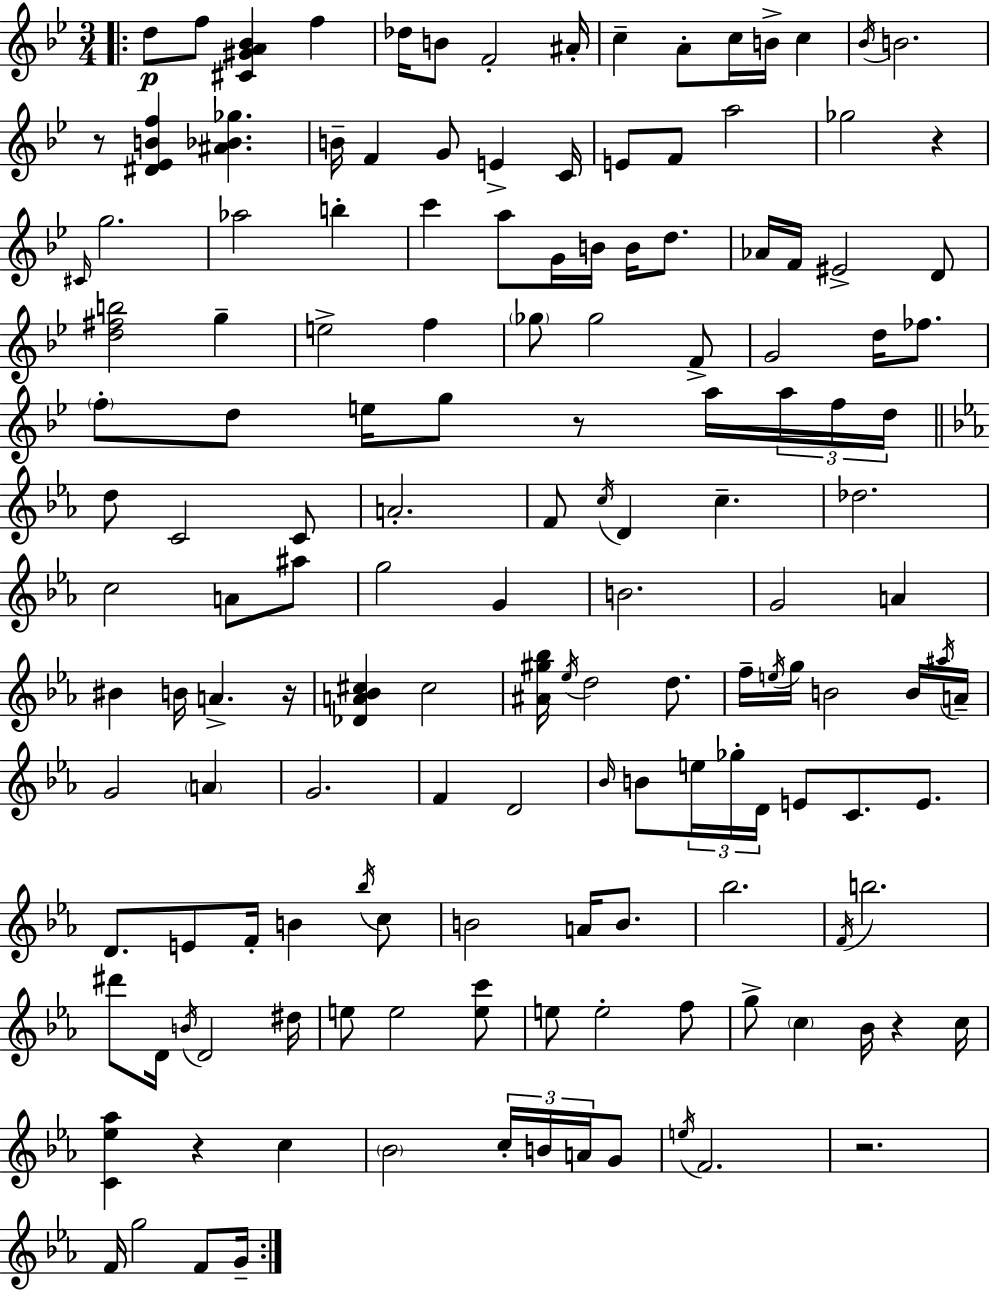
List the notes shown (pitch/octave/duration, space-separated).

D5/e F5/e [C#4,G#4,A4,Bb4]/q F5/q Db5/s B4/e F4/h A#4/s C5/q A4/e C5/s B4/s C5/q {Bb4/s} B4/h. R/e [D#4,Eb4,B4,F5]/q [A#4,Bb4,Gb5]/q. B4/s F4/q G4/e E4/q C4/s E4/e F4/e A5/h Gb5/h R/q {C#4/s} G5/h. Ab5/h B5/q C6/q A5/e G4/s B4/s B4/s D5/e. Ab4/s F4/s E#4/h D4/e [D5,F#5,B5]/h G5/q E5/h F5/q Gb5/e Gb5/h F4/e G4/h D5/s Fb5/e. F5/e D5/e E5/s G5/e R/e A5/s 3(A5/s F5/s D5/s) D5/e C4/h C4/e A4/h. F4/e {C5/s} D4/q C5/q. Db5/h. C5/h A4/e A#5/e G5/h G4/q B4/h. G4/h A4/q B#4/q B4/s A4/q. R/s [Db4,A4,Bb4,C#5]/q C#5/h [A#4,G#5,Bb5]/s {Eb5/s} D5/h D5/e. F5/s {E5/s} G5/s B4/h B4/s {A#5/s} A4/s G4/h A4/q G4/h. F4/q D4/h {Bb4/s} B4/e 3(E5/s Gb5/s D4/s) E4/e C4/e. E4/e. D4/e. E4/e F4/s B4/q {Bb5/s} C5/e B4/h A4/s B4/e. Bb5/h. {F4/s} B5/h. D#6/e D4/s {B4/s} D4/h D#5/s E5/e E5/h [E5,C6]/e E5/e E5/h F5/e G5/e C5/q Bb4/s R/q C5/s [C4,Eb5,Ab5]/q R/q C5/q Bb4/h 3(C5/s B4/s A4/s) G4/e {E5/s} F4/h. R/h. F4/s G5/h F4/e G4/s